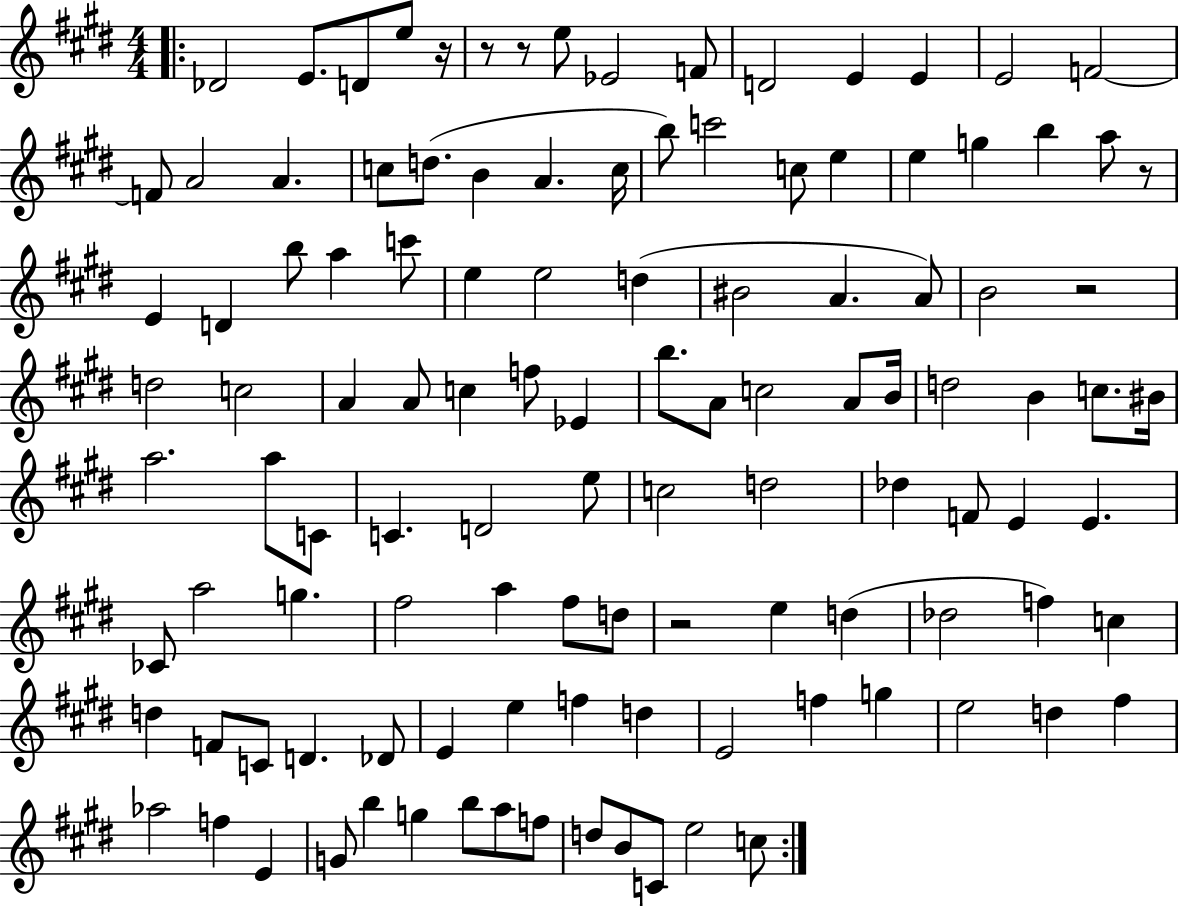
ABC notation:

X:1
T:
M:4/4
L:1/8
K:E
|: _D4 E3/2 =D e z/2 | z z e _E4 =F | =D4 E2 E2 | E4 =F4- |
=F A4 A3 | =c (=d3/2 B2 A3 =c/2 | b) =c'4 =c e2 | e2 =g2 b2 a z |
E2 =D2 b a2 =c' | e2 e4 (=d2 | ^B4 A3 A) | B4 z4 |
=d4 =c4 | A2 A =c2 =f _E2 | b3/2 A =c4 A B/2 | =d4 B2 =c3/2 ^B/2 |
a6 a =C | =C3 =D4 e | =c4 =d4 | _d2 =F E2 E3 |
_C a4 =g3 | f4 a2 f =d | z4 e2 (=d2 | _d4 =f2) =c2 |
=d2 =F =C =D3 _D | E2 e2 =f2 =d2 | E4 =f2 =g2 | e4 =d2 f2 |
_a4 =f2 E2 | =G b2 =g2 b a =f | =d B =C e4 =c :|